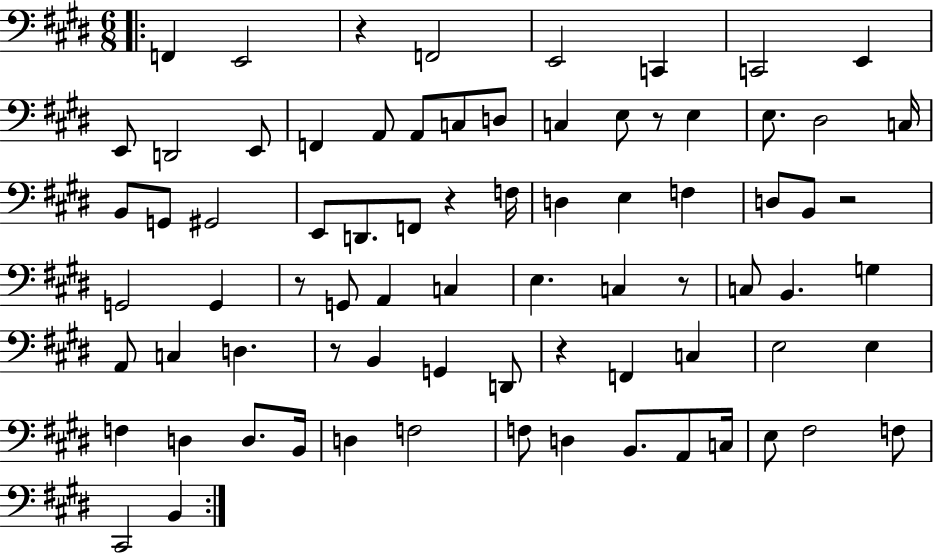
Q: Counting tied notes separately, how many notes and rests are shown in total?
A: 77